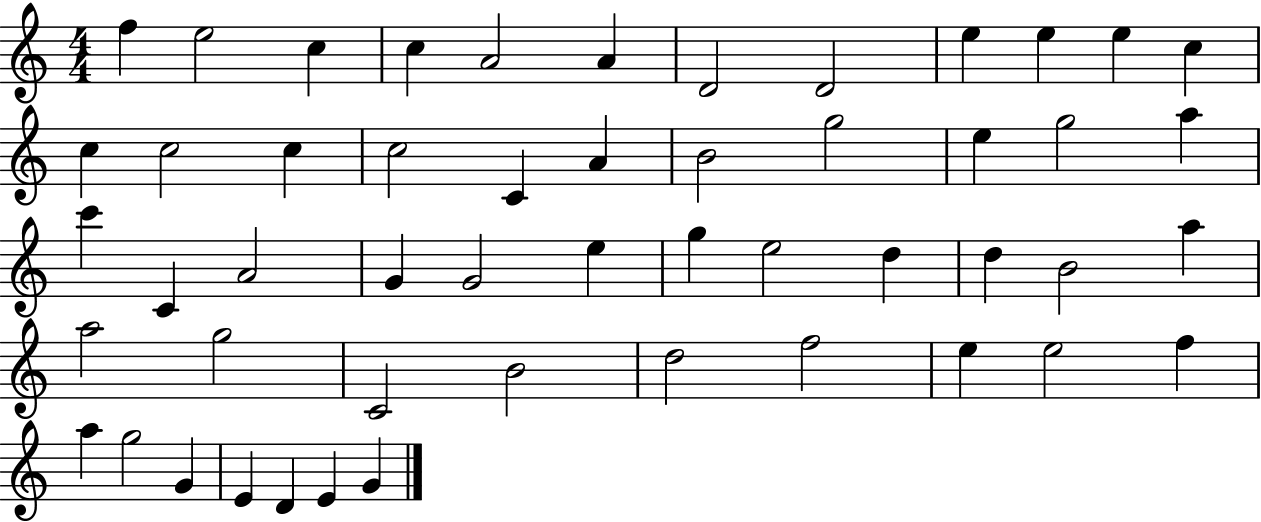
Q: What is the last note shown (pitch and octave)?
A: G4